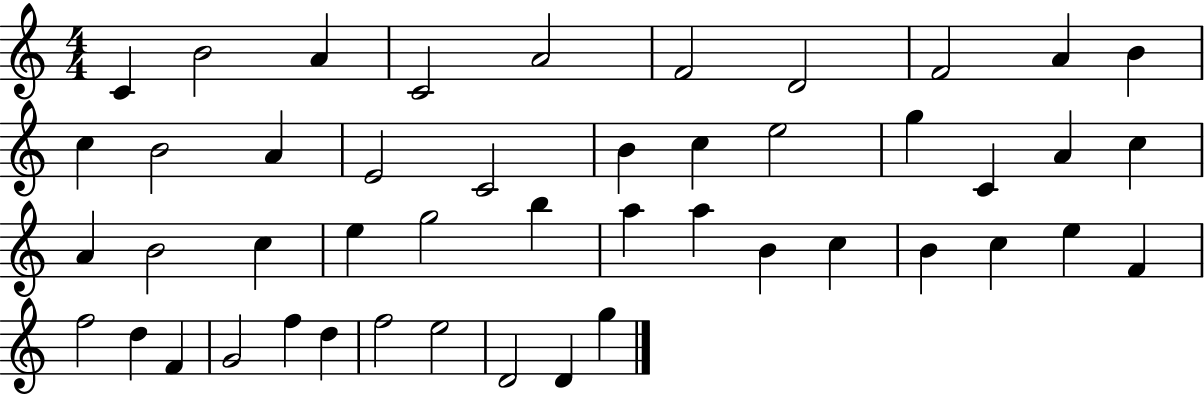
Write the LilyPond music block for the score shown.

{
  \clef treble
  \numericTimeSignature
  \time 4/4
  \key c \major
  c'4 b'2 a'4 | c'2 a'2 | f'2 d'2 | f'2 a'4 b'4 | \break c''4 b'2 a'4 | e'2 c'2 | b'4 c''4 e''2 | g''4 c'4 a'4 c''4 | \break a'4 b'2 c''4 | e''4 g''2 b''4 | a''4 a''4 b'4 c''4 | b'4 c''4 e''4 f'4 | \break f''2 d''4 f'4 | g'2 f''4 d''4 | f''2 e''2 | d'2 d'4 g''4 | \break \bar "|."
}